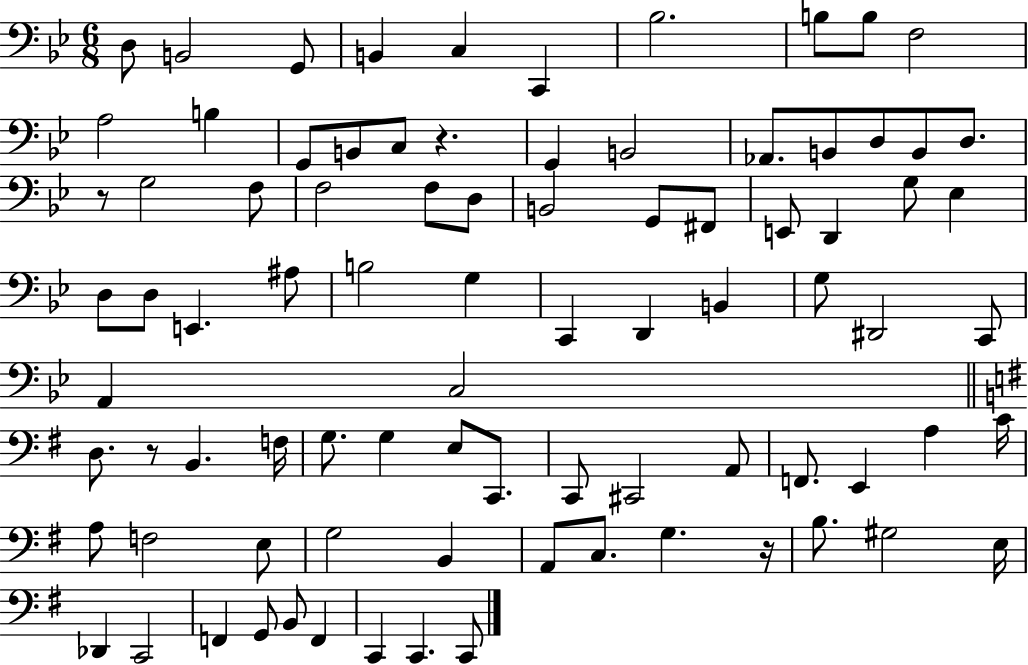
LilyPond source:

{
  \clef bass
  \numericTimeSignature
  \time 6/8
  \key bes \major
  d8 b,2 g,8 | b,4 c4 c,4 | bes2. | b8 b8 f2 | \break a2 b4 | g,8 b,8 c8 r4. | g,4 b,2 | aes,8. b,8 d8 b,8 d8. | \break r8 g2 f8 | f2 f8 d8 | b,2 g,8 fis,8 | e,8 d,4 g8 ees4 | \break d8 d8 e,4. ais8 | b2 g4 | c,4 d,4 b,4 | g8 dis,2 c,8 | \break a,4 c2 | \bar "||" \break \key g \major d8. r8 b,4. f16 | g8. g4 e8 c,8. | c,8 cis,2 a,8 | f,8. e,4 a4 c'16 | \break a8 f2 e8 | g2 b,4 | a,8 c8. g4. r16 | b8. gis2 e16 | \break des,4 c,2 | f,4 g,8 b,8 f,4 | c,4 c,4. c,8 | \bar "|."
}